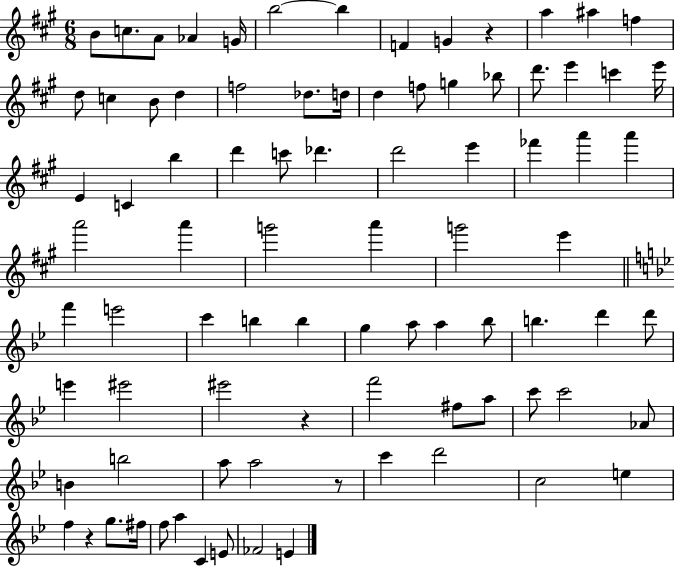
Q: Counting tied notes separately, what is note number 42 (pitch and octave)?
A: A6